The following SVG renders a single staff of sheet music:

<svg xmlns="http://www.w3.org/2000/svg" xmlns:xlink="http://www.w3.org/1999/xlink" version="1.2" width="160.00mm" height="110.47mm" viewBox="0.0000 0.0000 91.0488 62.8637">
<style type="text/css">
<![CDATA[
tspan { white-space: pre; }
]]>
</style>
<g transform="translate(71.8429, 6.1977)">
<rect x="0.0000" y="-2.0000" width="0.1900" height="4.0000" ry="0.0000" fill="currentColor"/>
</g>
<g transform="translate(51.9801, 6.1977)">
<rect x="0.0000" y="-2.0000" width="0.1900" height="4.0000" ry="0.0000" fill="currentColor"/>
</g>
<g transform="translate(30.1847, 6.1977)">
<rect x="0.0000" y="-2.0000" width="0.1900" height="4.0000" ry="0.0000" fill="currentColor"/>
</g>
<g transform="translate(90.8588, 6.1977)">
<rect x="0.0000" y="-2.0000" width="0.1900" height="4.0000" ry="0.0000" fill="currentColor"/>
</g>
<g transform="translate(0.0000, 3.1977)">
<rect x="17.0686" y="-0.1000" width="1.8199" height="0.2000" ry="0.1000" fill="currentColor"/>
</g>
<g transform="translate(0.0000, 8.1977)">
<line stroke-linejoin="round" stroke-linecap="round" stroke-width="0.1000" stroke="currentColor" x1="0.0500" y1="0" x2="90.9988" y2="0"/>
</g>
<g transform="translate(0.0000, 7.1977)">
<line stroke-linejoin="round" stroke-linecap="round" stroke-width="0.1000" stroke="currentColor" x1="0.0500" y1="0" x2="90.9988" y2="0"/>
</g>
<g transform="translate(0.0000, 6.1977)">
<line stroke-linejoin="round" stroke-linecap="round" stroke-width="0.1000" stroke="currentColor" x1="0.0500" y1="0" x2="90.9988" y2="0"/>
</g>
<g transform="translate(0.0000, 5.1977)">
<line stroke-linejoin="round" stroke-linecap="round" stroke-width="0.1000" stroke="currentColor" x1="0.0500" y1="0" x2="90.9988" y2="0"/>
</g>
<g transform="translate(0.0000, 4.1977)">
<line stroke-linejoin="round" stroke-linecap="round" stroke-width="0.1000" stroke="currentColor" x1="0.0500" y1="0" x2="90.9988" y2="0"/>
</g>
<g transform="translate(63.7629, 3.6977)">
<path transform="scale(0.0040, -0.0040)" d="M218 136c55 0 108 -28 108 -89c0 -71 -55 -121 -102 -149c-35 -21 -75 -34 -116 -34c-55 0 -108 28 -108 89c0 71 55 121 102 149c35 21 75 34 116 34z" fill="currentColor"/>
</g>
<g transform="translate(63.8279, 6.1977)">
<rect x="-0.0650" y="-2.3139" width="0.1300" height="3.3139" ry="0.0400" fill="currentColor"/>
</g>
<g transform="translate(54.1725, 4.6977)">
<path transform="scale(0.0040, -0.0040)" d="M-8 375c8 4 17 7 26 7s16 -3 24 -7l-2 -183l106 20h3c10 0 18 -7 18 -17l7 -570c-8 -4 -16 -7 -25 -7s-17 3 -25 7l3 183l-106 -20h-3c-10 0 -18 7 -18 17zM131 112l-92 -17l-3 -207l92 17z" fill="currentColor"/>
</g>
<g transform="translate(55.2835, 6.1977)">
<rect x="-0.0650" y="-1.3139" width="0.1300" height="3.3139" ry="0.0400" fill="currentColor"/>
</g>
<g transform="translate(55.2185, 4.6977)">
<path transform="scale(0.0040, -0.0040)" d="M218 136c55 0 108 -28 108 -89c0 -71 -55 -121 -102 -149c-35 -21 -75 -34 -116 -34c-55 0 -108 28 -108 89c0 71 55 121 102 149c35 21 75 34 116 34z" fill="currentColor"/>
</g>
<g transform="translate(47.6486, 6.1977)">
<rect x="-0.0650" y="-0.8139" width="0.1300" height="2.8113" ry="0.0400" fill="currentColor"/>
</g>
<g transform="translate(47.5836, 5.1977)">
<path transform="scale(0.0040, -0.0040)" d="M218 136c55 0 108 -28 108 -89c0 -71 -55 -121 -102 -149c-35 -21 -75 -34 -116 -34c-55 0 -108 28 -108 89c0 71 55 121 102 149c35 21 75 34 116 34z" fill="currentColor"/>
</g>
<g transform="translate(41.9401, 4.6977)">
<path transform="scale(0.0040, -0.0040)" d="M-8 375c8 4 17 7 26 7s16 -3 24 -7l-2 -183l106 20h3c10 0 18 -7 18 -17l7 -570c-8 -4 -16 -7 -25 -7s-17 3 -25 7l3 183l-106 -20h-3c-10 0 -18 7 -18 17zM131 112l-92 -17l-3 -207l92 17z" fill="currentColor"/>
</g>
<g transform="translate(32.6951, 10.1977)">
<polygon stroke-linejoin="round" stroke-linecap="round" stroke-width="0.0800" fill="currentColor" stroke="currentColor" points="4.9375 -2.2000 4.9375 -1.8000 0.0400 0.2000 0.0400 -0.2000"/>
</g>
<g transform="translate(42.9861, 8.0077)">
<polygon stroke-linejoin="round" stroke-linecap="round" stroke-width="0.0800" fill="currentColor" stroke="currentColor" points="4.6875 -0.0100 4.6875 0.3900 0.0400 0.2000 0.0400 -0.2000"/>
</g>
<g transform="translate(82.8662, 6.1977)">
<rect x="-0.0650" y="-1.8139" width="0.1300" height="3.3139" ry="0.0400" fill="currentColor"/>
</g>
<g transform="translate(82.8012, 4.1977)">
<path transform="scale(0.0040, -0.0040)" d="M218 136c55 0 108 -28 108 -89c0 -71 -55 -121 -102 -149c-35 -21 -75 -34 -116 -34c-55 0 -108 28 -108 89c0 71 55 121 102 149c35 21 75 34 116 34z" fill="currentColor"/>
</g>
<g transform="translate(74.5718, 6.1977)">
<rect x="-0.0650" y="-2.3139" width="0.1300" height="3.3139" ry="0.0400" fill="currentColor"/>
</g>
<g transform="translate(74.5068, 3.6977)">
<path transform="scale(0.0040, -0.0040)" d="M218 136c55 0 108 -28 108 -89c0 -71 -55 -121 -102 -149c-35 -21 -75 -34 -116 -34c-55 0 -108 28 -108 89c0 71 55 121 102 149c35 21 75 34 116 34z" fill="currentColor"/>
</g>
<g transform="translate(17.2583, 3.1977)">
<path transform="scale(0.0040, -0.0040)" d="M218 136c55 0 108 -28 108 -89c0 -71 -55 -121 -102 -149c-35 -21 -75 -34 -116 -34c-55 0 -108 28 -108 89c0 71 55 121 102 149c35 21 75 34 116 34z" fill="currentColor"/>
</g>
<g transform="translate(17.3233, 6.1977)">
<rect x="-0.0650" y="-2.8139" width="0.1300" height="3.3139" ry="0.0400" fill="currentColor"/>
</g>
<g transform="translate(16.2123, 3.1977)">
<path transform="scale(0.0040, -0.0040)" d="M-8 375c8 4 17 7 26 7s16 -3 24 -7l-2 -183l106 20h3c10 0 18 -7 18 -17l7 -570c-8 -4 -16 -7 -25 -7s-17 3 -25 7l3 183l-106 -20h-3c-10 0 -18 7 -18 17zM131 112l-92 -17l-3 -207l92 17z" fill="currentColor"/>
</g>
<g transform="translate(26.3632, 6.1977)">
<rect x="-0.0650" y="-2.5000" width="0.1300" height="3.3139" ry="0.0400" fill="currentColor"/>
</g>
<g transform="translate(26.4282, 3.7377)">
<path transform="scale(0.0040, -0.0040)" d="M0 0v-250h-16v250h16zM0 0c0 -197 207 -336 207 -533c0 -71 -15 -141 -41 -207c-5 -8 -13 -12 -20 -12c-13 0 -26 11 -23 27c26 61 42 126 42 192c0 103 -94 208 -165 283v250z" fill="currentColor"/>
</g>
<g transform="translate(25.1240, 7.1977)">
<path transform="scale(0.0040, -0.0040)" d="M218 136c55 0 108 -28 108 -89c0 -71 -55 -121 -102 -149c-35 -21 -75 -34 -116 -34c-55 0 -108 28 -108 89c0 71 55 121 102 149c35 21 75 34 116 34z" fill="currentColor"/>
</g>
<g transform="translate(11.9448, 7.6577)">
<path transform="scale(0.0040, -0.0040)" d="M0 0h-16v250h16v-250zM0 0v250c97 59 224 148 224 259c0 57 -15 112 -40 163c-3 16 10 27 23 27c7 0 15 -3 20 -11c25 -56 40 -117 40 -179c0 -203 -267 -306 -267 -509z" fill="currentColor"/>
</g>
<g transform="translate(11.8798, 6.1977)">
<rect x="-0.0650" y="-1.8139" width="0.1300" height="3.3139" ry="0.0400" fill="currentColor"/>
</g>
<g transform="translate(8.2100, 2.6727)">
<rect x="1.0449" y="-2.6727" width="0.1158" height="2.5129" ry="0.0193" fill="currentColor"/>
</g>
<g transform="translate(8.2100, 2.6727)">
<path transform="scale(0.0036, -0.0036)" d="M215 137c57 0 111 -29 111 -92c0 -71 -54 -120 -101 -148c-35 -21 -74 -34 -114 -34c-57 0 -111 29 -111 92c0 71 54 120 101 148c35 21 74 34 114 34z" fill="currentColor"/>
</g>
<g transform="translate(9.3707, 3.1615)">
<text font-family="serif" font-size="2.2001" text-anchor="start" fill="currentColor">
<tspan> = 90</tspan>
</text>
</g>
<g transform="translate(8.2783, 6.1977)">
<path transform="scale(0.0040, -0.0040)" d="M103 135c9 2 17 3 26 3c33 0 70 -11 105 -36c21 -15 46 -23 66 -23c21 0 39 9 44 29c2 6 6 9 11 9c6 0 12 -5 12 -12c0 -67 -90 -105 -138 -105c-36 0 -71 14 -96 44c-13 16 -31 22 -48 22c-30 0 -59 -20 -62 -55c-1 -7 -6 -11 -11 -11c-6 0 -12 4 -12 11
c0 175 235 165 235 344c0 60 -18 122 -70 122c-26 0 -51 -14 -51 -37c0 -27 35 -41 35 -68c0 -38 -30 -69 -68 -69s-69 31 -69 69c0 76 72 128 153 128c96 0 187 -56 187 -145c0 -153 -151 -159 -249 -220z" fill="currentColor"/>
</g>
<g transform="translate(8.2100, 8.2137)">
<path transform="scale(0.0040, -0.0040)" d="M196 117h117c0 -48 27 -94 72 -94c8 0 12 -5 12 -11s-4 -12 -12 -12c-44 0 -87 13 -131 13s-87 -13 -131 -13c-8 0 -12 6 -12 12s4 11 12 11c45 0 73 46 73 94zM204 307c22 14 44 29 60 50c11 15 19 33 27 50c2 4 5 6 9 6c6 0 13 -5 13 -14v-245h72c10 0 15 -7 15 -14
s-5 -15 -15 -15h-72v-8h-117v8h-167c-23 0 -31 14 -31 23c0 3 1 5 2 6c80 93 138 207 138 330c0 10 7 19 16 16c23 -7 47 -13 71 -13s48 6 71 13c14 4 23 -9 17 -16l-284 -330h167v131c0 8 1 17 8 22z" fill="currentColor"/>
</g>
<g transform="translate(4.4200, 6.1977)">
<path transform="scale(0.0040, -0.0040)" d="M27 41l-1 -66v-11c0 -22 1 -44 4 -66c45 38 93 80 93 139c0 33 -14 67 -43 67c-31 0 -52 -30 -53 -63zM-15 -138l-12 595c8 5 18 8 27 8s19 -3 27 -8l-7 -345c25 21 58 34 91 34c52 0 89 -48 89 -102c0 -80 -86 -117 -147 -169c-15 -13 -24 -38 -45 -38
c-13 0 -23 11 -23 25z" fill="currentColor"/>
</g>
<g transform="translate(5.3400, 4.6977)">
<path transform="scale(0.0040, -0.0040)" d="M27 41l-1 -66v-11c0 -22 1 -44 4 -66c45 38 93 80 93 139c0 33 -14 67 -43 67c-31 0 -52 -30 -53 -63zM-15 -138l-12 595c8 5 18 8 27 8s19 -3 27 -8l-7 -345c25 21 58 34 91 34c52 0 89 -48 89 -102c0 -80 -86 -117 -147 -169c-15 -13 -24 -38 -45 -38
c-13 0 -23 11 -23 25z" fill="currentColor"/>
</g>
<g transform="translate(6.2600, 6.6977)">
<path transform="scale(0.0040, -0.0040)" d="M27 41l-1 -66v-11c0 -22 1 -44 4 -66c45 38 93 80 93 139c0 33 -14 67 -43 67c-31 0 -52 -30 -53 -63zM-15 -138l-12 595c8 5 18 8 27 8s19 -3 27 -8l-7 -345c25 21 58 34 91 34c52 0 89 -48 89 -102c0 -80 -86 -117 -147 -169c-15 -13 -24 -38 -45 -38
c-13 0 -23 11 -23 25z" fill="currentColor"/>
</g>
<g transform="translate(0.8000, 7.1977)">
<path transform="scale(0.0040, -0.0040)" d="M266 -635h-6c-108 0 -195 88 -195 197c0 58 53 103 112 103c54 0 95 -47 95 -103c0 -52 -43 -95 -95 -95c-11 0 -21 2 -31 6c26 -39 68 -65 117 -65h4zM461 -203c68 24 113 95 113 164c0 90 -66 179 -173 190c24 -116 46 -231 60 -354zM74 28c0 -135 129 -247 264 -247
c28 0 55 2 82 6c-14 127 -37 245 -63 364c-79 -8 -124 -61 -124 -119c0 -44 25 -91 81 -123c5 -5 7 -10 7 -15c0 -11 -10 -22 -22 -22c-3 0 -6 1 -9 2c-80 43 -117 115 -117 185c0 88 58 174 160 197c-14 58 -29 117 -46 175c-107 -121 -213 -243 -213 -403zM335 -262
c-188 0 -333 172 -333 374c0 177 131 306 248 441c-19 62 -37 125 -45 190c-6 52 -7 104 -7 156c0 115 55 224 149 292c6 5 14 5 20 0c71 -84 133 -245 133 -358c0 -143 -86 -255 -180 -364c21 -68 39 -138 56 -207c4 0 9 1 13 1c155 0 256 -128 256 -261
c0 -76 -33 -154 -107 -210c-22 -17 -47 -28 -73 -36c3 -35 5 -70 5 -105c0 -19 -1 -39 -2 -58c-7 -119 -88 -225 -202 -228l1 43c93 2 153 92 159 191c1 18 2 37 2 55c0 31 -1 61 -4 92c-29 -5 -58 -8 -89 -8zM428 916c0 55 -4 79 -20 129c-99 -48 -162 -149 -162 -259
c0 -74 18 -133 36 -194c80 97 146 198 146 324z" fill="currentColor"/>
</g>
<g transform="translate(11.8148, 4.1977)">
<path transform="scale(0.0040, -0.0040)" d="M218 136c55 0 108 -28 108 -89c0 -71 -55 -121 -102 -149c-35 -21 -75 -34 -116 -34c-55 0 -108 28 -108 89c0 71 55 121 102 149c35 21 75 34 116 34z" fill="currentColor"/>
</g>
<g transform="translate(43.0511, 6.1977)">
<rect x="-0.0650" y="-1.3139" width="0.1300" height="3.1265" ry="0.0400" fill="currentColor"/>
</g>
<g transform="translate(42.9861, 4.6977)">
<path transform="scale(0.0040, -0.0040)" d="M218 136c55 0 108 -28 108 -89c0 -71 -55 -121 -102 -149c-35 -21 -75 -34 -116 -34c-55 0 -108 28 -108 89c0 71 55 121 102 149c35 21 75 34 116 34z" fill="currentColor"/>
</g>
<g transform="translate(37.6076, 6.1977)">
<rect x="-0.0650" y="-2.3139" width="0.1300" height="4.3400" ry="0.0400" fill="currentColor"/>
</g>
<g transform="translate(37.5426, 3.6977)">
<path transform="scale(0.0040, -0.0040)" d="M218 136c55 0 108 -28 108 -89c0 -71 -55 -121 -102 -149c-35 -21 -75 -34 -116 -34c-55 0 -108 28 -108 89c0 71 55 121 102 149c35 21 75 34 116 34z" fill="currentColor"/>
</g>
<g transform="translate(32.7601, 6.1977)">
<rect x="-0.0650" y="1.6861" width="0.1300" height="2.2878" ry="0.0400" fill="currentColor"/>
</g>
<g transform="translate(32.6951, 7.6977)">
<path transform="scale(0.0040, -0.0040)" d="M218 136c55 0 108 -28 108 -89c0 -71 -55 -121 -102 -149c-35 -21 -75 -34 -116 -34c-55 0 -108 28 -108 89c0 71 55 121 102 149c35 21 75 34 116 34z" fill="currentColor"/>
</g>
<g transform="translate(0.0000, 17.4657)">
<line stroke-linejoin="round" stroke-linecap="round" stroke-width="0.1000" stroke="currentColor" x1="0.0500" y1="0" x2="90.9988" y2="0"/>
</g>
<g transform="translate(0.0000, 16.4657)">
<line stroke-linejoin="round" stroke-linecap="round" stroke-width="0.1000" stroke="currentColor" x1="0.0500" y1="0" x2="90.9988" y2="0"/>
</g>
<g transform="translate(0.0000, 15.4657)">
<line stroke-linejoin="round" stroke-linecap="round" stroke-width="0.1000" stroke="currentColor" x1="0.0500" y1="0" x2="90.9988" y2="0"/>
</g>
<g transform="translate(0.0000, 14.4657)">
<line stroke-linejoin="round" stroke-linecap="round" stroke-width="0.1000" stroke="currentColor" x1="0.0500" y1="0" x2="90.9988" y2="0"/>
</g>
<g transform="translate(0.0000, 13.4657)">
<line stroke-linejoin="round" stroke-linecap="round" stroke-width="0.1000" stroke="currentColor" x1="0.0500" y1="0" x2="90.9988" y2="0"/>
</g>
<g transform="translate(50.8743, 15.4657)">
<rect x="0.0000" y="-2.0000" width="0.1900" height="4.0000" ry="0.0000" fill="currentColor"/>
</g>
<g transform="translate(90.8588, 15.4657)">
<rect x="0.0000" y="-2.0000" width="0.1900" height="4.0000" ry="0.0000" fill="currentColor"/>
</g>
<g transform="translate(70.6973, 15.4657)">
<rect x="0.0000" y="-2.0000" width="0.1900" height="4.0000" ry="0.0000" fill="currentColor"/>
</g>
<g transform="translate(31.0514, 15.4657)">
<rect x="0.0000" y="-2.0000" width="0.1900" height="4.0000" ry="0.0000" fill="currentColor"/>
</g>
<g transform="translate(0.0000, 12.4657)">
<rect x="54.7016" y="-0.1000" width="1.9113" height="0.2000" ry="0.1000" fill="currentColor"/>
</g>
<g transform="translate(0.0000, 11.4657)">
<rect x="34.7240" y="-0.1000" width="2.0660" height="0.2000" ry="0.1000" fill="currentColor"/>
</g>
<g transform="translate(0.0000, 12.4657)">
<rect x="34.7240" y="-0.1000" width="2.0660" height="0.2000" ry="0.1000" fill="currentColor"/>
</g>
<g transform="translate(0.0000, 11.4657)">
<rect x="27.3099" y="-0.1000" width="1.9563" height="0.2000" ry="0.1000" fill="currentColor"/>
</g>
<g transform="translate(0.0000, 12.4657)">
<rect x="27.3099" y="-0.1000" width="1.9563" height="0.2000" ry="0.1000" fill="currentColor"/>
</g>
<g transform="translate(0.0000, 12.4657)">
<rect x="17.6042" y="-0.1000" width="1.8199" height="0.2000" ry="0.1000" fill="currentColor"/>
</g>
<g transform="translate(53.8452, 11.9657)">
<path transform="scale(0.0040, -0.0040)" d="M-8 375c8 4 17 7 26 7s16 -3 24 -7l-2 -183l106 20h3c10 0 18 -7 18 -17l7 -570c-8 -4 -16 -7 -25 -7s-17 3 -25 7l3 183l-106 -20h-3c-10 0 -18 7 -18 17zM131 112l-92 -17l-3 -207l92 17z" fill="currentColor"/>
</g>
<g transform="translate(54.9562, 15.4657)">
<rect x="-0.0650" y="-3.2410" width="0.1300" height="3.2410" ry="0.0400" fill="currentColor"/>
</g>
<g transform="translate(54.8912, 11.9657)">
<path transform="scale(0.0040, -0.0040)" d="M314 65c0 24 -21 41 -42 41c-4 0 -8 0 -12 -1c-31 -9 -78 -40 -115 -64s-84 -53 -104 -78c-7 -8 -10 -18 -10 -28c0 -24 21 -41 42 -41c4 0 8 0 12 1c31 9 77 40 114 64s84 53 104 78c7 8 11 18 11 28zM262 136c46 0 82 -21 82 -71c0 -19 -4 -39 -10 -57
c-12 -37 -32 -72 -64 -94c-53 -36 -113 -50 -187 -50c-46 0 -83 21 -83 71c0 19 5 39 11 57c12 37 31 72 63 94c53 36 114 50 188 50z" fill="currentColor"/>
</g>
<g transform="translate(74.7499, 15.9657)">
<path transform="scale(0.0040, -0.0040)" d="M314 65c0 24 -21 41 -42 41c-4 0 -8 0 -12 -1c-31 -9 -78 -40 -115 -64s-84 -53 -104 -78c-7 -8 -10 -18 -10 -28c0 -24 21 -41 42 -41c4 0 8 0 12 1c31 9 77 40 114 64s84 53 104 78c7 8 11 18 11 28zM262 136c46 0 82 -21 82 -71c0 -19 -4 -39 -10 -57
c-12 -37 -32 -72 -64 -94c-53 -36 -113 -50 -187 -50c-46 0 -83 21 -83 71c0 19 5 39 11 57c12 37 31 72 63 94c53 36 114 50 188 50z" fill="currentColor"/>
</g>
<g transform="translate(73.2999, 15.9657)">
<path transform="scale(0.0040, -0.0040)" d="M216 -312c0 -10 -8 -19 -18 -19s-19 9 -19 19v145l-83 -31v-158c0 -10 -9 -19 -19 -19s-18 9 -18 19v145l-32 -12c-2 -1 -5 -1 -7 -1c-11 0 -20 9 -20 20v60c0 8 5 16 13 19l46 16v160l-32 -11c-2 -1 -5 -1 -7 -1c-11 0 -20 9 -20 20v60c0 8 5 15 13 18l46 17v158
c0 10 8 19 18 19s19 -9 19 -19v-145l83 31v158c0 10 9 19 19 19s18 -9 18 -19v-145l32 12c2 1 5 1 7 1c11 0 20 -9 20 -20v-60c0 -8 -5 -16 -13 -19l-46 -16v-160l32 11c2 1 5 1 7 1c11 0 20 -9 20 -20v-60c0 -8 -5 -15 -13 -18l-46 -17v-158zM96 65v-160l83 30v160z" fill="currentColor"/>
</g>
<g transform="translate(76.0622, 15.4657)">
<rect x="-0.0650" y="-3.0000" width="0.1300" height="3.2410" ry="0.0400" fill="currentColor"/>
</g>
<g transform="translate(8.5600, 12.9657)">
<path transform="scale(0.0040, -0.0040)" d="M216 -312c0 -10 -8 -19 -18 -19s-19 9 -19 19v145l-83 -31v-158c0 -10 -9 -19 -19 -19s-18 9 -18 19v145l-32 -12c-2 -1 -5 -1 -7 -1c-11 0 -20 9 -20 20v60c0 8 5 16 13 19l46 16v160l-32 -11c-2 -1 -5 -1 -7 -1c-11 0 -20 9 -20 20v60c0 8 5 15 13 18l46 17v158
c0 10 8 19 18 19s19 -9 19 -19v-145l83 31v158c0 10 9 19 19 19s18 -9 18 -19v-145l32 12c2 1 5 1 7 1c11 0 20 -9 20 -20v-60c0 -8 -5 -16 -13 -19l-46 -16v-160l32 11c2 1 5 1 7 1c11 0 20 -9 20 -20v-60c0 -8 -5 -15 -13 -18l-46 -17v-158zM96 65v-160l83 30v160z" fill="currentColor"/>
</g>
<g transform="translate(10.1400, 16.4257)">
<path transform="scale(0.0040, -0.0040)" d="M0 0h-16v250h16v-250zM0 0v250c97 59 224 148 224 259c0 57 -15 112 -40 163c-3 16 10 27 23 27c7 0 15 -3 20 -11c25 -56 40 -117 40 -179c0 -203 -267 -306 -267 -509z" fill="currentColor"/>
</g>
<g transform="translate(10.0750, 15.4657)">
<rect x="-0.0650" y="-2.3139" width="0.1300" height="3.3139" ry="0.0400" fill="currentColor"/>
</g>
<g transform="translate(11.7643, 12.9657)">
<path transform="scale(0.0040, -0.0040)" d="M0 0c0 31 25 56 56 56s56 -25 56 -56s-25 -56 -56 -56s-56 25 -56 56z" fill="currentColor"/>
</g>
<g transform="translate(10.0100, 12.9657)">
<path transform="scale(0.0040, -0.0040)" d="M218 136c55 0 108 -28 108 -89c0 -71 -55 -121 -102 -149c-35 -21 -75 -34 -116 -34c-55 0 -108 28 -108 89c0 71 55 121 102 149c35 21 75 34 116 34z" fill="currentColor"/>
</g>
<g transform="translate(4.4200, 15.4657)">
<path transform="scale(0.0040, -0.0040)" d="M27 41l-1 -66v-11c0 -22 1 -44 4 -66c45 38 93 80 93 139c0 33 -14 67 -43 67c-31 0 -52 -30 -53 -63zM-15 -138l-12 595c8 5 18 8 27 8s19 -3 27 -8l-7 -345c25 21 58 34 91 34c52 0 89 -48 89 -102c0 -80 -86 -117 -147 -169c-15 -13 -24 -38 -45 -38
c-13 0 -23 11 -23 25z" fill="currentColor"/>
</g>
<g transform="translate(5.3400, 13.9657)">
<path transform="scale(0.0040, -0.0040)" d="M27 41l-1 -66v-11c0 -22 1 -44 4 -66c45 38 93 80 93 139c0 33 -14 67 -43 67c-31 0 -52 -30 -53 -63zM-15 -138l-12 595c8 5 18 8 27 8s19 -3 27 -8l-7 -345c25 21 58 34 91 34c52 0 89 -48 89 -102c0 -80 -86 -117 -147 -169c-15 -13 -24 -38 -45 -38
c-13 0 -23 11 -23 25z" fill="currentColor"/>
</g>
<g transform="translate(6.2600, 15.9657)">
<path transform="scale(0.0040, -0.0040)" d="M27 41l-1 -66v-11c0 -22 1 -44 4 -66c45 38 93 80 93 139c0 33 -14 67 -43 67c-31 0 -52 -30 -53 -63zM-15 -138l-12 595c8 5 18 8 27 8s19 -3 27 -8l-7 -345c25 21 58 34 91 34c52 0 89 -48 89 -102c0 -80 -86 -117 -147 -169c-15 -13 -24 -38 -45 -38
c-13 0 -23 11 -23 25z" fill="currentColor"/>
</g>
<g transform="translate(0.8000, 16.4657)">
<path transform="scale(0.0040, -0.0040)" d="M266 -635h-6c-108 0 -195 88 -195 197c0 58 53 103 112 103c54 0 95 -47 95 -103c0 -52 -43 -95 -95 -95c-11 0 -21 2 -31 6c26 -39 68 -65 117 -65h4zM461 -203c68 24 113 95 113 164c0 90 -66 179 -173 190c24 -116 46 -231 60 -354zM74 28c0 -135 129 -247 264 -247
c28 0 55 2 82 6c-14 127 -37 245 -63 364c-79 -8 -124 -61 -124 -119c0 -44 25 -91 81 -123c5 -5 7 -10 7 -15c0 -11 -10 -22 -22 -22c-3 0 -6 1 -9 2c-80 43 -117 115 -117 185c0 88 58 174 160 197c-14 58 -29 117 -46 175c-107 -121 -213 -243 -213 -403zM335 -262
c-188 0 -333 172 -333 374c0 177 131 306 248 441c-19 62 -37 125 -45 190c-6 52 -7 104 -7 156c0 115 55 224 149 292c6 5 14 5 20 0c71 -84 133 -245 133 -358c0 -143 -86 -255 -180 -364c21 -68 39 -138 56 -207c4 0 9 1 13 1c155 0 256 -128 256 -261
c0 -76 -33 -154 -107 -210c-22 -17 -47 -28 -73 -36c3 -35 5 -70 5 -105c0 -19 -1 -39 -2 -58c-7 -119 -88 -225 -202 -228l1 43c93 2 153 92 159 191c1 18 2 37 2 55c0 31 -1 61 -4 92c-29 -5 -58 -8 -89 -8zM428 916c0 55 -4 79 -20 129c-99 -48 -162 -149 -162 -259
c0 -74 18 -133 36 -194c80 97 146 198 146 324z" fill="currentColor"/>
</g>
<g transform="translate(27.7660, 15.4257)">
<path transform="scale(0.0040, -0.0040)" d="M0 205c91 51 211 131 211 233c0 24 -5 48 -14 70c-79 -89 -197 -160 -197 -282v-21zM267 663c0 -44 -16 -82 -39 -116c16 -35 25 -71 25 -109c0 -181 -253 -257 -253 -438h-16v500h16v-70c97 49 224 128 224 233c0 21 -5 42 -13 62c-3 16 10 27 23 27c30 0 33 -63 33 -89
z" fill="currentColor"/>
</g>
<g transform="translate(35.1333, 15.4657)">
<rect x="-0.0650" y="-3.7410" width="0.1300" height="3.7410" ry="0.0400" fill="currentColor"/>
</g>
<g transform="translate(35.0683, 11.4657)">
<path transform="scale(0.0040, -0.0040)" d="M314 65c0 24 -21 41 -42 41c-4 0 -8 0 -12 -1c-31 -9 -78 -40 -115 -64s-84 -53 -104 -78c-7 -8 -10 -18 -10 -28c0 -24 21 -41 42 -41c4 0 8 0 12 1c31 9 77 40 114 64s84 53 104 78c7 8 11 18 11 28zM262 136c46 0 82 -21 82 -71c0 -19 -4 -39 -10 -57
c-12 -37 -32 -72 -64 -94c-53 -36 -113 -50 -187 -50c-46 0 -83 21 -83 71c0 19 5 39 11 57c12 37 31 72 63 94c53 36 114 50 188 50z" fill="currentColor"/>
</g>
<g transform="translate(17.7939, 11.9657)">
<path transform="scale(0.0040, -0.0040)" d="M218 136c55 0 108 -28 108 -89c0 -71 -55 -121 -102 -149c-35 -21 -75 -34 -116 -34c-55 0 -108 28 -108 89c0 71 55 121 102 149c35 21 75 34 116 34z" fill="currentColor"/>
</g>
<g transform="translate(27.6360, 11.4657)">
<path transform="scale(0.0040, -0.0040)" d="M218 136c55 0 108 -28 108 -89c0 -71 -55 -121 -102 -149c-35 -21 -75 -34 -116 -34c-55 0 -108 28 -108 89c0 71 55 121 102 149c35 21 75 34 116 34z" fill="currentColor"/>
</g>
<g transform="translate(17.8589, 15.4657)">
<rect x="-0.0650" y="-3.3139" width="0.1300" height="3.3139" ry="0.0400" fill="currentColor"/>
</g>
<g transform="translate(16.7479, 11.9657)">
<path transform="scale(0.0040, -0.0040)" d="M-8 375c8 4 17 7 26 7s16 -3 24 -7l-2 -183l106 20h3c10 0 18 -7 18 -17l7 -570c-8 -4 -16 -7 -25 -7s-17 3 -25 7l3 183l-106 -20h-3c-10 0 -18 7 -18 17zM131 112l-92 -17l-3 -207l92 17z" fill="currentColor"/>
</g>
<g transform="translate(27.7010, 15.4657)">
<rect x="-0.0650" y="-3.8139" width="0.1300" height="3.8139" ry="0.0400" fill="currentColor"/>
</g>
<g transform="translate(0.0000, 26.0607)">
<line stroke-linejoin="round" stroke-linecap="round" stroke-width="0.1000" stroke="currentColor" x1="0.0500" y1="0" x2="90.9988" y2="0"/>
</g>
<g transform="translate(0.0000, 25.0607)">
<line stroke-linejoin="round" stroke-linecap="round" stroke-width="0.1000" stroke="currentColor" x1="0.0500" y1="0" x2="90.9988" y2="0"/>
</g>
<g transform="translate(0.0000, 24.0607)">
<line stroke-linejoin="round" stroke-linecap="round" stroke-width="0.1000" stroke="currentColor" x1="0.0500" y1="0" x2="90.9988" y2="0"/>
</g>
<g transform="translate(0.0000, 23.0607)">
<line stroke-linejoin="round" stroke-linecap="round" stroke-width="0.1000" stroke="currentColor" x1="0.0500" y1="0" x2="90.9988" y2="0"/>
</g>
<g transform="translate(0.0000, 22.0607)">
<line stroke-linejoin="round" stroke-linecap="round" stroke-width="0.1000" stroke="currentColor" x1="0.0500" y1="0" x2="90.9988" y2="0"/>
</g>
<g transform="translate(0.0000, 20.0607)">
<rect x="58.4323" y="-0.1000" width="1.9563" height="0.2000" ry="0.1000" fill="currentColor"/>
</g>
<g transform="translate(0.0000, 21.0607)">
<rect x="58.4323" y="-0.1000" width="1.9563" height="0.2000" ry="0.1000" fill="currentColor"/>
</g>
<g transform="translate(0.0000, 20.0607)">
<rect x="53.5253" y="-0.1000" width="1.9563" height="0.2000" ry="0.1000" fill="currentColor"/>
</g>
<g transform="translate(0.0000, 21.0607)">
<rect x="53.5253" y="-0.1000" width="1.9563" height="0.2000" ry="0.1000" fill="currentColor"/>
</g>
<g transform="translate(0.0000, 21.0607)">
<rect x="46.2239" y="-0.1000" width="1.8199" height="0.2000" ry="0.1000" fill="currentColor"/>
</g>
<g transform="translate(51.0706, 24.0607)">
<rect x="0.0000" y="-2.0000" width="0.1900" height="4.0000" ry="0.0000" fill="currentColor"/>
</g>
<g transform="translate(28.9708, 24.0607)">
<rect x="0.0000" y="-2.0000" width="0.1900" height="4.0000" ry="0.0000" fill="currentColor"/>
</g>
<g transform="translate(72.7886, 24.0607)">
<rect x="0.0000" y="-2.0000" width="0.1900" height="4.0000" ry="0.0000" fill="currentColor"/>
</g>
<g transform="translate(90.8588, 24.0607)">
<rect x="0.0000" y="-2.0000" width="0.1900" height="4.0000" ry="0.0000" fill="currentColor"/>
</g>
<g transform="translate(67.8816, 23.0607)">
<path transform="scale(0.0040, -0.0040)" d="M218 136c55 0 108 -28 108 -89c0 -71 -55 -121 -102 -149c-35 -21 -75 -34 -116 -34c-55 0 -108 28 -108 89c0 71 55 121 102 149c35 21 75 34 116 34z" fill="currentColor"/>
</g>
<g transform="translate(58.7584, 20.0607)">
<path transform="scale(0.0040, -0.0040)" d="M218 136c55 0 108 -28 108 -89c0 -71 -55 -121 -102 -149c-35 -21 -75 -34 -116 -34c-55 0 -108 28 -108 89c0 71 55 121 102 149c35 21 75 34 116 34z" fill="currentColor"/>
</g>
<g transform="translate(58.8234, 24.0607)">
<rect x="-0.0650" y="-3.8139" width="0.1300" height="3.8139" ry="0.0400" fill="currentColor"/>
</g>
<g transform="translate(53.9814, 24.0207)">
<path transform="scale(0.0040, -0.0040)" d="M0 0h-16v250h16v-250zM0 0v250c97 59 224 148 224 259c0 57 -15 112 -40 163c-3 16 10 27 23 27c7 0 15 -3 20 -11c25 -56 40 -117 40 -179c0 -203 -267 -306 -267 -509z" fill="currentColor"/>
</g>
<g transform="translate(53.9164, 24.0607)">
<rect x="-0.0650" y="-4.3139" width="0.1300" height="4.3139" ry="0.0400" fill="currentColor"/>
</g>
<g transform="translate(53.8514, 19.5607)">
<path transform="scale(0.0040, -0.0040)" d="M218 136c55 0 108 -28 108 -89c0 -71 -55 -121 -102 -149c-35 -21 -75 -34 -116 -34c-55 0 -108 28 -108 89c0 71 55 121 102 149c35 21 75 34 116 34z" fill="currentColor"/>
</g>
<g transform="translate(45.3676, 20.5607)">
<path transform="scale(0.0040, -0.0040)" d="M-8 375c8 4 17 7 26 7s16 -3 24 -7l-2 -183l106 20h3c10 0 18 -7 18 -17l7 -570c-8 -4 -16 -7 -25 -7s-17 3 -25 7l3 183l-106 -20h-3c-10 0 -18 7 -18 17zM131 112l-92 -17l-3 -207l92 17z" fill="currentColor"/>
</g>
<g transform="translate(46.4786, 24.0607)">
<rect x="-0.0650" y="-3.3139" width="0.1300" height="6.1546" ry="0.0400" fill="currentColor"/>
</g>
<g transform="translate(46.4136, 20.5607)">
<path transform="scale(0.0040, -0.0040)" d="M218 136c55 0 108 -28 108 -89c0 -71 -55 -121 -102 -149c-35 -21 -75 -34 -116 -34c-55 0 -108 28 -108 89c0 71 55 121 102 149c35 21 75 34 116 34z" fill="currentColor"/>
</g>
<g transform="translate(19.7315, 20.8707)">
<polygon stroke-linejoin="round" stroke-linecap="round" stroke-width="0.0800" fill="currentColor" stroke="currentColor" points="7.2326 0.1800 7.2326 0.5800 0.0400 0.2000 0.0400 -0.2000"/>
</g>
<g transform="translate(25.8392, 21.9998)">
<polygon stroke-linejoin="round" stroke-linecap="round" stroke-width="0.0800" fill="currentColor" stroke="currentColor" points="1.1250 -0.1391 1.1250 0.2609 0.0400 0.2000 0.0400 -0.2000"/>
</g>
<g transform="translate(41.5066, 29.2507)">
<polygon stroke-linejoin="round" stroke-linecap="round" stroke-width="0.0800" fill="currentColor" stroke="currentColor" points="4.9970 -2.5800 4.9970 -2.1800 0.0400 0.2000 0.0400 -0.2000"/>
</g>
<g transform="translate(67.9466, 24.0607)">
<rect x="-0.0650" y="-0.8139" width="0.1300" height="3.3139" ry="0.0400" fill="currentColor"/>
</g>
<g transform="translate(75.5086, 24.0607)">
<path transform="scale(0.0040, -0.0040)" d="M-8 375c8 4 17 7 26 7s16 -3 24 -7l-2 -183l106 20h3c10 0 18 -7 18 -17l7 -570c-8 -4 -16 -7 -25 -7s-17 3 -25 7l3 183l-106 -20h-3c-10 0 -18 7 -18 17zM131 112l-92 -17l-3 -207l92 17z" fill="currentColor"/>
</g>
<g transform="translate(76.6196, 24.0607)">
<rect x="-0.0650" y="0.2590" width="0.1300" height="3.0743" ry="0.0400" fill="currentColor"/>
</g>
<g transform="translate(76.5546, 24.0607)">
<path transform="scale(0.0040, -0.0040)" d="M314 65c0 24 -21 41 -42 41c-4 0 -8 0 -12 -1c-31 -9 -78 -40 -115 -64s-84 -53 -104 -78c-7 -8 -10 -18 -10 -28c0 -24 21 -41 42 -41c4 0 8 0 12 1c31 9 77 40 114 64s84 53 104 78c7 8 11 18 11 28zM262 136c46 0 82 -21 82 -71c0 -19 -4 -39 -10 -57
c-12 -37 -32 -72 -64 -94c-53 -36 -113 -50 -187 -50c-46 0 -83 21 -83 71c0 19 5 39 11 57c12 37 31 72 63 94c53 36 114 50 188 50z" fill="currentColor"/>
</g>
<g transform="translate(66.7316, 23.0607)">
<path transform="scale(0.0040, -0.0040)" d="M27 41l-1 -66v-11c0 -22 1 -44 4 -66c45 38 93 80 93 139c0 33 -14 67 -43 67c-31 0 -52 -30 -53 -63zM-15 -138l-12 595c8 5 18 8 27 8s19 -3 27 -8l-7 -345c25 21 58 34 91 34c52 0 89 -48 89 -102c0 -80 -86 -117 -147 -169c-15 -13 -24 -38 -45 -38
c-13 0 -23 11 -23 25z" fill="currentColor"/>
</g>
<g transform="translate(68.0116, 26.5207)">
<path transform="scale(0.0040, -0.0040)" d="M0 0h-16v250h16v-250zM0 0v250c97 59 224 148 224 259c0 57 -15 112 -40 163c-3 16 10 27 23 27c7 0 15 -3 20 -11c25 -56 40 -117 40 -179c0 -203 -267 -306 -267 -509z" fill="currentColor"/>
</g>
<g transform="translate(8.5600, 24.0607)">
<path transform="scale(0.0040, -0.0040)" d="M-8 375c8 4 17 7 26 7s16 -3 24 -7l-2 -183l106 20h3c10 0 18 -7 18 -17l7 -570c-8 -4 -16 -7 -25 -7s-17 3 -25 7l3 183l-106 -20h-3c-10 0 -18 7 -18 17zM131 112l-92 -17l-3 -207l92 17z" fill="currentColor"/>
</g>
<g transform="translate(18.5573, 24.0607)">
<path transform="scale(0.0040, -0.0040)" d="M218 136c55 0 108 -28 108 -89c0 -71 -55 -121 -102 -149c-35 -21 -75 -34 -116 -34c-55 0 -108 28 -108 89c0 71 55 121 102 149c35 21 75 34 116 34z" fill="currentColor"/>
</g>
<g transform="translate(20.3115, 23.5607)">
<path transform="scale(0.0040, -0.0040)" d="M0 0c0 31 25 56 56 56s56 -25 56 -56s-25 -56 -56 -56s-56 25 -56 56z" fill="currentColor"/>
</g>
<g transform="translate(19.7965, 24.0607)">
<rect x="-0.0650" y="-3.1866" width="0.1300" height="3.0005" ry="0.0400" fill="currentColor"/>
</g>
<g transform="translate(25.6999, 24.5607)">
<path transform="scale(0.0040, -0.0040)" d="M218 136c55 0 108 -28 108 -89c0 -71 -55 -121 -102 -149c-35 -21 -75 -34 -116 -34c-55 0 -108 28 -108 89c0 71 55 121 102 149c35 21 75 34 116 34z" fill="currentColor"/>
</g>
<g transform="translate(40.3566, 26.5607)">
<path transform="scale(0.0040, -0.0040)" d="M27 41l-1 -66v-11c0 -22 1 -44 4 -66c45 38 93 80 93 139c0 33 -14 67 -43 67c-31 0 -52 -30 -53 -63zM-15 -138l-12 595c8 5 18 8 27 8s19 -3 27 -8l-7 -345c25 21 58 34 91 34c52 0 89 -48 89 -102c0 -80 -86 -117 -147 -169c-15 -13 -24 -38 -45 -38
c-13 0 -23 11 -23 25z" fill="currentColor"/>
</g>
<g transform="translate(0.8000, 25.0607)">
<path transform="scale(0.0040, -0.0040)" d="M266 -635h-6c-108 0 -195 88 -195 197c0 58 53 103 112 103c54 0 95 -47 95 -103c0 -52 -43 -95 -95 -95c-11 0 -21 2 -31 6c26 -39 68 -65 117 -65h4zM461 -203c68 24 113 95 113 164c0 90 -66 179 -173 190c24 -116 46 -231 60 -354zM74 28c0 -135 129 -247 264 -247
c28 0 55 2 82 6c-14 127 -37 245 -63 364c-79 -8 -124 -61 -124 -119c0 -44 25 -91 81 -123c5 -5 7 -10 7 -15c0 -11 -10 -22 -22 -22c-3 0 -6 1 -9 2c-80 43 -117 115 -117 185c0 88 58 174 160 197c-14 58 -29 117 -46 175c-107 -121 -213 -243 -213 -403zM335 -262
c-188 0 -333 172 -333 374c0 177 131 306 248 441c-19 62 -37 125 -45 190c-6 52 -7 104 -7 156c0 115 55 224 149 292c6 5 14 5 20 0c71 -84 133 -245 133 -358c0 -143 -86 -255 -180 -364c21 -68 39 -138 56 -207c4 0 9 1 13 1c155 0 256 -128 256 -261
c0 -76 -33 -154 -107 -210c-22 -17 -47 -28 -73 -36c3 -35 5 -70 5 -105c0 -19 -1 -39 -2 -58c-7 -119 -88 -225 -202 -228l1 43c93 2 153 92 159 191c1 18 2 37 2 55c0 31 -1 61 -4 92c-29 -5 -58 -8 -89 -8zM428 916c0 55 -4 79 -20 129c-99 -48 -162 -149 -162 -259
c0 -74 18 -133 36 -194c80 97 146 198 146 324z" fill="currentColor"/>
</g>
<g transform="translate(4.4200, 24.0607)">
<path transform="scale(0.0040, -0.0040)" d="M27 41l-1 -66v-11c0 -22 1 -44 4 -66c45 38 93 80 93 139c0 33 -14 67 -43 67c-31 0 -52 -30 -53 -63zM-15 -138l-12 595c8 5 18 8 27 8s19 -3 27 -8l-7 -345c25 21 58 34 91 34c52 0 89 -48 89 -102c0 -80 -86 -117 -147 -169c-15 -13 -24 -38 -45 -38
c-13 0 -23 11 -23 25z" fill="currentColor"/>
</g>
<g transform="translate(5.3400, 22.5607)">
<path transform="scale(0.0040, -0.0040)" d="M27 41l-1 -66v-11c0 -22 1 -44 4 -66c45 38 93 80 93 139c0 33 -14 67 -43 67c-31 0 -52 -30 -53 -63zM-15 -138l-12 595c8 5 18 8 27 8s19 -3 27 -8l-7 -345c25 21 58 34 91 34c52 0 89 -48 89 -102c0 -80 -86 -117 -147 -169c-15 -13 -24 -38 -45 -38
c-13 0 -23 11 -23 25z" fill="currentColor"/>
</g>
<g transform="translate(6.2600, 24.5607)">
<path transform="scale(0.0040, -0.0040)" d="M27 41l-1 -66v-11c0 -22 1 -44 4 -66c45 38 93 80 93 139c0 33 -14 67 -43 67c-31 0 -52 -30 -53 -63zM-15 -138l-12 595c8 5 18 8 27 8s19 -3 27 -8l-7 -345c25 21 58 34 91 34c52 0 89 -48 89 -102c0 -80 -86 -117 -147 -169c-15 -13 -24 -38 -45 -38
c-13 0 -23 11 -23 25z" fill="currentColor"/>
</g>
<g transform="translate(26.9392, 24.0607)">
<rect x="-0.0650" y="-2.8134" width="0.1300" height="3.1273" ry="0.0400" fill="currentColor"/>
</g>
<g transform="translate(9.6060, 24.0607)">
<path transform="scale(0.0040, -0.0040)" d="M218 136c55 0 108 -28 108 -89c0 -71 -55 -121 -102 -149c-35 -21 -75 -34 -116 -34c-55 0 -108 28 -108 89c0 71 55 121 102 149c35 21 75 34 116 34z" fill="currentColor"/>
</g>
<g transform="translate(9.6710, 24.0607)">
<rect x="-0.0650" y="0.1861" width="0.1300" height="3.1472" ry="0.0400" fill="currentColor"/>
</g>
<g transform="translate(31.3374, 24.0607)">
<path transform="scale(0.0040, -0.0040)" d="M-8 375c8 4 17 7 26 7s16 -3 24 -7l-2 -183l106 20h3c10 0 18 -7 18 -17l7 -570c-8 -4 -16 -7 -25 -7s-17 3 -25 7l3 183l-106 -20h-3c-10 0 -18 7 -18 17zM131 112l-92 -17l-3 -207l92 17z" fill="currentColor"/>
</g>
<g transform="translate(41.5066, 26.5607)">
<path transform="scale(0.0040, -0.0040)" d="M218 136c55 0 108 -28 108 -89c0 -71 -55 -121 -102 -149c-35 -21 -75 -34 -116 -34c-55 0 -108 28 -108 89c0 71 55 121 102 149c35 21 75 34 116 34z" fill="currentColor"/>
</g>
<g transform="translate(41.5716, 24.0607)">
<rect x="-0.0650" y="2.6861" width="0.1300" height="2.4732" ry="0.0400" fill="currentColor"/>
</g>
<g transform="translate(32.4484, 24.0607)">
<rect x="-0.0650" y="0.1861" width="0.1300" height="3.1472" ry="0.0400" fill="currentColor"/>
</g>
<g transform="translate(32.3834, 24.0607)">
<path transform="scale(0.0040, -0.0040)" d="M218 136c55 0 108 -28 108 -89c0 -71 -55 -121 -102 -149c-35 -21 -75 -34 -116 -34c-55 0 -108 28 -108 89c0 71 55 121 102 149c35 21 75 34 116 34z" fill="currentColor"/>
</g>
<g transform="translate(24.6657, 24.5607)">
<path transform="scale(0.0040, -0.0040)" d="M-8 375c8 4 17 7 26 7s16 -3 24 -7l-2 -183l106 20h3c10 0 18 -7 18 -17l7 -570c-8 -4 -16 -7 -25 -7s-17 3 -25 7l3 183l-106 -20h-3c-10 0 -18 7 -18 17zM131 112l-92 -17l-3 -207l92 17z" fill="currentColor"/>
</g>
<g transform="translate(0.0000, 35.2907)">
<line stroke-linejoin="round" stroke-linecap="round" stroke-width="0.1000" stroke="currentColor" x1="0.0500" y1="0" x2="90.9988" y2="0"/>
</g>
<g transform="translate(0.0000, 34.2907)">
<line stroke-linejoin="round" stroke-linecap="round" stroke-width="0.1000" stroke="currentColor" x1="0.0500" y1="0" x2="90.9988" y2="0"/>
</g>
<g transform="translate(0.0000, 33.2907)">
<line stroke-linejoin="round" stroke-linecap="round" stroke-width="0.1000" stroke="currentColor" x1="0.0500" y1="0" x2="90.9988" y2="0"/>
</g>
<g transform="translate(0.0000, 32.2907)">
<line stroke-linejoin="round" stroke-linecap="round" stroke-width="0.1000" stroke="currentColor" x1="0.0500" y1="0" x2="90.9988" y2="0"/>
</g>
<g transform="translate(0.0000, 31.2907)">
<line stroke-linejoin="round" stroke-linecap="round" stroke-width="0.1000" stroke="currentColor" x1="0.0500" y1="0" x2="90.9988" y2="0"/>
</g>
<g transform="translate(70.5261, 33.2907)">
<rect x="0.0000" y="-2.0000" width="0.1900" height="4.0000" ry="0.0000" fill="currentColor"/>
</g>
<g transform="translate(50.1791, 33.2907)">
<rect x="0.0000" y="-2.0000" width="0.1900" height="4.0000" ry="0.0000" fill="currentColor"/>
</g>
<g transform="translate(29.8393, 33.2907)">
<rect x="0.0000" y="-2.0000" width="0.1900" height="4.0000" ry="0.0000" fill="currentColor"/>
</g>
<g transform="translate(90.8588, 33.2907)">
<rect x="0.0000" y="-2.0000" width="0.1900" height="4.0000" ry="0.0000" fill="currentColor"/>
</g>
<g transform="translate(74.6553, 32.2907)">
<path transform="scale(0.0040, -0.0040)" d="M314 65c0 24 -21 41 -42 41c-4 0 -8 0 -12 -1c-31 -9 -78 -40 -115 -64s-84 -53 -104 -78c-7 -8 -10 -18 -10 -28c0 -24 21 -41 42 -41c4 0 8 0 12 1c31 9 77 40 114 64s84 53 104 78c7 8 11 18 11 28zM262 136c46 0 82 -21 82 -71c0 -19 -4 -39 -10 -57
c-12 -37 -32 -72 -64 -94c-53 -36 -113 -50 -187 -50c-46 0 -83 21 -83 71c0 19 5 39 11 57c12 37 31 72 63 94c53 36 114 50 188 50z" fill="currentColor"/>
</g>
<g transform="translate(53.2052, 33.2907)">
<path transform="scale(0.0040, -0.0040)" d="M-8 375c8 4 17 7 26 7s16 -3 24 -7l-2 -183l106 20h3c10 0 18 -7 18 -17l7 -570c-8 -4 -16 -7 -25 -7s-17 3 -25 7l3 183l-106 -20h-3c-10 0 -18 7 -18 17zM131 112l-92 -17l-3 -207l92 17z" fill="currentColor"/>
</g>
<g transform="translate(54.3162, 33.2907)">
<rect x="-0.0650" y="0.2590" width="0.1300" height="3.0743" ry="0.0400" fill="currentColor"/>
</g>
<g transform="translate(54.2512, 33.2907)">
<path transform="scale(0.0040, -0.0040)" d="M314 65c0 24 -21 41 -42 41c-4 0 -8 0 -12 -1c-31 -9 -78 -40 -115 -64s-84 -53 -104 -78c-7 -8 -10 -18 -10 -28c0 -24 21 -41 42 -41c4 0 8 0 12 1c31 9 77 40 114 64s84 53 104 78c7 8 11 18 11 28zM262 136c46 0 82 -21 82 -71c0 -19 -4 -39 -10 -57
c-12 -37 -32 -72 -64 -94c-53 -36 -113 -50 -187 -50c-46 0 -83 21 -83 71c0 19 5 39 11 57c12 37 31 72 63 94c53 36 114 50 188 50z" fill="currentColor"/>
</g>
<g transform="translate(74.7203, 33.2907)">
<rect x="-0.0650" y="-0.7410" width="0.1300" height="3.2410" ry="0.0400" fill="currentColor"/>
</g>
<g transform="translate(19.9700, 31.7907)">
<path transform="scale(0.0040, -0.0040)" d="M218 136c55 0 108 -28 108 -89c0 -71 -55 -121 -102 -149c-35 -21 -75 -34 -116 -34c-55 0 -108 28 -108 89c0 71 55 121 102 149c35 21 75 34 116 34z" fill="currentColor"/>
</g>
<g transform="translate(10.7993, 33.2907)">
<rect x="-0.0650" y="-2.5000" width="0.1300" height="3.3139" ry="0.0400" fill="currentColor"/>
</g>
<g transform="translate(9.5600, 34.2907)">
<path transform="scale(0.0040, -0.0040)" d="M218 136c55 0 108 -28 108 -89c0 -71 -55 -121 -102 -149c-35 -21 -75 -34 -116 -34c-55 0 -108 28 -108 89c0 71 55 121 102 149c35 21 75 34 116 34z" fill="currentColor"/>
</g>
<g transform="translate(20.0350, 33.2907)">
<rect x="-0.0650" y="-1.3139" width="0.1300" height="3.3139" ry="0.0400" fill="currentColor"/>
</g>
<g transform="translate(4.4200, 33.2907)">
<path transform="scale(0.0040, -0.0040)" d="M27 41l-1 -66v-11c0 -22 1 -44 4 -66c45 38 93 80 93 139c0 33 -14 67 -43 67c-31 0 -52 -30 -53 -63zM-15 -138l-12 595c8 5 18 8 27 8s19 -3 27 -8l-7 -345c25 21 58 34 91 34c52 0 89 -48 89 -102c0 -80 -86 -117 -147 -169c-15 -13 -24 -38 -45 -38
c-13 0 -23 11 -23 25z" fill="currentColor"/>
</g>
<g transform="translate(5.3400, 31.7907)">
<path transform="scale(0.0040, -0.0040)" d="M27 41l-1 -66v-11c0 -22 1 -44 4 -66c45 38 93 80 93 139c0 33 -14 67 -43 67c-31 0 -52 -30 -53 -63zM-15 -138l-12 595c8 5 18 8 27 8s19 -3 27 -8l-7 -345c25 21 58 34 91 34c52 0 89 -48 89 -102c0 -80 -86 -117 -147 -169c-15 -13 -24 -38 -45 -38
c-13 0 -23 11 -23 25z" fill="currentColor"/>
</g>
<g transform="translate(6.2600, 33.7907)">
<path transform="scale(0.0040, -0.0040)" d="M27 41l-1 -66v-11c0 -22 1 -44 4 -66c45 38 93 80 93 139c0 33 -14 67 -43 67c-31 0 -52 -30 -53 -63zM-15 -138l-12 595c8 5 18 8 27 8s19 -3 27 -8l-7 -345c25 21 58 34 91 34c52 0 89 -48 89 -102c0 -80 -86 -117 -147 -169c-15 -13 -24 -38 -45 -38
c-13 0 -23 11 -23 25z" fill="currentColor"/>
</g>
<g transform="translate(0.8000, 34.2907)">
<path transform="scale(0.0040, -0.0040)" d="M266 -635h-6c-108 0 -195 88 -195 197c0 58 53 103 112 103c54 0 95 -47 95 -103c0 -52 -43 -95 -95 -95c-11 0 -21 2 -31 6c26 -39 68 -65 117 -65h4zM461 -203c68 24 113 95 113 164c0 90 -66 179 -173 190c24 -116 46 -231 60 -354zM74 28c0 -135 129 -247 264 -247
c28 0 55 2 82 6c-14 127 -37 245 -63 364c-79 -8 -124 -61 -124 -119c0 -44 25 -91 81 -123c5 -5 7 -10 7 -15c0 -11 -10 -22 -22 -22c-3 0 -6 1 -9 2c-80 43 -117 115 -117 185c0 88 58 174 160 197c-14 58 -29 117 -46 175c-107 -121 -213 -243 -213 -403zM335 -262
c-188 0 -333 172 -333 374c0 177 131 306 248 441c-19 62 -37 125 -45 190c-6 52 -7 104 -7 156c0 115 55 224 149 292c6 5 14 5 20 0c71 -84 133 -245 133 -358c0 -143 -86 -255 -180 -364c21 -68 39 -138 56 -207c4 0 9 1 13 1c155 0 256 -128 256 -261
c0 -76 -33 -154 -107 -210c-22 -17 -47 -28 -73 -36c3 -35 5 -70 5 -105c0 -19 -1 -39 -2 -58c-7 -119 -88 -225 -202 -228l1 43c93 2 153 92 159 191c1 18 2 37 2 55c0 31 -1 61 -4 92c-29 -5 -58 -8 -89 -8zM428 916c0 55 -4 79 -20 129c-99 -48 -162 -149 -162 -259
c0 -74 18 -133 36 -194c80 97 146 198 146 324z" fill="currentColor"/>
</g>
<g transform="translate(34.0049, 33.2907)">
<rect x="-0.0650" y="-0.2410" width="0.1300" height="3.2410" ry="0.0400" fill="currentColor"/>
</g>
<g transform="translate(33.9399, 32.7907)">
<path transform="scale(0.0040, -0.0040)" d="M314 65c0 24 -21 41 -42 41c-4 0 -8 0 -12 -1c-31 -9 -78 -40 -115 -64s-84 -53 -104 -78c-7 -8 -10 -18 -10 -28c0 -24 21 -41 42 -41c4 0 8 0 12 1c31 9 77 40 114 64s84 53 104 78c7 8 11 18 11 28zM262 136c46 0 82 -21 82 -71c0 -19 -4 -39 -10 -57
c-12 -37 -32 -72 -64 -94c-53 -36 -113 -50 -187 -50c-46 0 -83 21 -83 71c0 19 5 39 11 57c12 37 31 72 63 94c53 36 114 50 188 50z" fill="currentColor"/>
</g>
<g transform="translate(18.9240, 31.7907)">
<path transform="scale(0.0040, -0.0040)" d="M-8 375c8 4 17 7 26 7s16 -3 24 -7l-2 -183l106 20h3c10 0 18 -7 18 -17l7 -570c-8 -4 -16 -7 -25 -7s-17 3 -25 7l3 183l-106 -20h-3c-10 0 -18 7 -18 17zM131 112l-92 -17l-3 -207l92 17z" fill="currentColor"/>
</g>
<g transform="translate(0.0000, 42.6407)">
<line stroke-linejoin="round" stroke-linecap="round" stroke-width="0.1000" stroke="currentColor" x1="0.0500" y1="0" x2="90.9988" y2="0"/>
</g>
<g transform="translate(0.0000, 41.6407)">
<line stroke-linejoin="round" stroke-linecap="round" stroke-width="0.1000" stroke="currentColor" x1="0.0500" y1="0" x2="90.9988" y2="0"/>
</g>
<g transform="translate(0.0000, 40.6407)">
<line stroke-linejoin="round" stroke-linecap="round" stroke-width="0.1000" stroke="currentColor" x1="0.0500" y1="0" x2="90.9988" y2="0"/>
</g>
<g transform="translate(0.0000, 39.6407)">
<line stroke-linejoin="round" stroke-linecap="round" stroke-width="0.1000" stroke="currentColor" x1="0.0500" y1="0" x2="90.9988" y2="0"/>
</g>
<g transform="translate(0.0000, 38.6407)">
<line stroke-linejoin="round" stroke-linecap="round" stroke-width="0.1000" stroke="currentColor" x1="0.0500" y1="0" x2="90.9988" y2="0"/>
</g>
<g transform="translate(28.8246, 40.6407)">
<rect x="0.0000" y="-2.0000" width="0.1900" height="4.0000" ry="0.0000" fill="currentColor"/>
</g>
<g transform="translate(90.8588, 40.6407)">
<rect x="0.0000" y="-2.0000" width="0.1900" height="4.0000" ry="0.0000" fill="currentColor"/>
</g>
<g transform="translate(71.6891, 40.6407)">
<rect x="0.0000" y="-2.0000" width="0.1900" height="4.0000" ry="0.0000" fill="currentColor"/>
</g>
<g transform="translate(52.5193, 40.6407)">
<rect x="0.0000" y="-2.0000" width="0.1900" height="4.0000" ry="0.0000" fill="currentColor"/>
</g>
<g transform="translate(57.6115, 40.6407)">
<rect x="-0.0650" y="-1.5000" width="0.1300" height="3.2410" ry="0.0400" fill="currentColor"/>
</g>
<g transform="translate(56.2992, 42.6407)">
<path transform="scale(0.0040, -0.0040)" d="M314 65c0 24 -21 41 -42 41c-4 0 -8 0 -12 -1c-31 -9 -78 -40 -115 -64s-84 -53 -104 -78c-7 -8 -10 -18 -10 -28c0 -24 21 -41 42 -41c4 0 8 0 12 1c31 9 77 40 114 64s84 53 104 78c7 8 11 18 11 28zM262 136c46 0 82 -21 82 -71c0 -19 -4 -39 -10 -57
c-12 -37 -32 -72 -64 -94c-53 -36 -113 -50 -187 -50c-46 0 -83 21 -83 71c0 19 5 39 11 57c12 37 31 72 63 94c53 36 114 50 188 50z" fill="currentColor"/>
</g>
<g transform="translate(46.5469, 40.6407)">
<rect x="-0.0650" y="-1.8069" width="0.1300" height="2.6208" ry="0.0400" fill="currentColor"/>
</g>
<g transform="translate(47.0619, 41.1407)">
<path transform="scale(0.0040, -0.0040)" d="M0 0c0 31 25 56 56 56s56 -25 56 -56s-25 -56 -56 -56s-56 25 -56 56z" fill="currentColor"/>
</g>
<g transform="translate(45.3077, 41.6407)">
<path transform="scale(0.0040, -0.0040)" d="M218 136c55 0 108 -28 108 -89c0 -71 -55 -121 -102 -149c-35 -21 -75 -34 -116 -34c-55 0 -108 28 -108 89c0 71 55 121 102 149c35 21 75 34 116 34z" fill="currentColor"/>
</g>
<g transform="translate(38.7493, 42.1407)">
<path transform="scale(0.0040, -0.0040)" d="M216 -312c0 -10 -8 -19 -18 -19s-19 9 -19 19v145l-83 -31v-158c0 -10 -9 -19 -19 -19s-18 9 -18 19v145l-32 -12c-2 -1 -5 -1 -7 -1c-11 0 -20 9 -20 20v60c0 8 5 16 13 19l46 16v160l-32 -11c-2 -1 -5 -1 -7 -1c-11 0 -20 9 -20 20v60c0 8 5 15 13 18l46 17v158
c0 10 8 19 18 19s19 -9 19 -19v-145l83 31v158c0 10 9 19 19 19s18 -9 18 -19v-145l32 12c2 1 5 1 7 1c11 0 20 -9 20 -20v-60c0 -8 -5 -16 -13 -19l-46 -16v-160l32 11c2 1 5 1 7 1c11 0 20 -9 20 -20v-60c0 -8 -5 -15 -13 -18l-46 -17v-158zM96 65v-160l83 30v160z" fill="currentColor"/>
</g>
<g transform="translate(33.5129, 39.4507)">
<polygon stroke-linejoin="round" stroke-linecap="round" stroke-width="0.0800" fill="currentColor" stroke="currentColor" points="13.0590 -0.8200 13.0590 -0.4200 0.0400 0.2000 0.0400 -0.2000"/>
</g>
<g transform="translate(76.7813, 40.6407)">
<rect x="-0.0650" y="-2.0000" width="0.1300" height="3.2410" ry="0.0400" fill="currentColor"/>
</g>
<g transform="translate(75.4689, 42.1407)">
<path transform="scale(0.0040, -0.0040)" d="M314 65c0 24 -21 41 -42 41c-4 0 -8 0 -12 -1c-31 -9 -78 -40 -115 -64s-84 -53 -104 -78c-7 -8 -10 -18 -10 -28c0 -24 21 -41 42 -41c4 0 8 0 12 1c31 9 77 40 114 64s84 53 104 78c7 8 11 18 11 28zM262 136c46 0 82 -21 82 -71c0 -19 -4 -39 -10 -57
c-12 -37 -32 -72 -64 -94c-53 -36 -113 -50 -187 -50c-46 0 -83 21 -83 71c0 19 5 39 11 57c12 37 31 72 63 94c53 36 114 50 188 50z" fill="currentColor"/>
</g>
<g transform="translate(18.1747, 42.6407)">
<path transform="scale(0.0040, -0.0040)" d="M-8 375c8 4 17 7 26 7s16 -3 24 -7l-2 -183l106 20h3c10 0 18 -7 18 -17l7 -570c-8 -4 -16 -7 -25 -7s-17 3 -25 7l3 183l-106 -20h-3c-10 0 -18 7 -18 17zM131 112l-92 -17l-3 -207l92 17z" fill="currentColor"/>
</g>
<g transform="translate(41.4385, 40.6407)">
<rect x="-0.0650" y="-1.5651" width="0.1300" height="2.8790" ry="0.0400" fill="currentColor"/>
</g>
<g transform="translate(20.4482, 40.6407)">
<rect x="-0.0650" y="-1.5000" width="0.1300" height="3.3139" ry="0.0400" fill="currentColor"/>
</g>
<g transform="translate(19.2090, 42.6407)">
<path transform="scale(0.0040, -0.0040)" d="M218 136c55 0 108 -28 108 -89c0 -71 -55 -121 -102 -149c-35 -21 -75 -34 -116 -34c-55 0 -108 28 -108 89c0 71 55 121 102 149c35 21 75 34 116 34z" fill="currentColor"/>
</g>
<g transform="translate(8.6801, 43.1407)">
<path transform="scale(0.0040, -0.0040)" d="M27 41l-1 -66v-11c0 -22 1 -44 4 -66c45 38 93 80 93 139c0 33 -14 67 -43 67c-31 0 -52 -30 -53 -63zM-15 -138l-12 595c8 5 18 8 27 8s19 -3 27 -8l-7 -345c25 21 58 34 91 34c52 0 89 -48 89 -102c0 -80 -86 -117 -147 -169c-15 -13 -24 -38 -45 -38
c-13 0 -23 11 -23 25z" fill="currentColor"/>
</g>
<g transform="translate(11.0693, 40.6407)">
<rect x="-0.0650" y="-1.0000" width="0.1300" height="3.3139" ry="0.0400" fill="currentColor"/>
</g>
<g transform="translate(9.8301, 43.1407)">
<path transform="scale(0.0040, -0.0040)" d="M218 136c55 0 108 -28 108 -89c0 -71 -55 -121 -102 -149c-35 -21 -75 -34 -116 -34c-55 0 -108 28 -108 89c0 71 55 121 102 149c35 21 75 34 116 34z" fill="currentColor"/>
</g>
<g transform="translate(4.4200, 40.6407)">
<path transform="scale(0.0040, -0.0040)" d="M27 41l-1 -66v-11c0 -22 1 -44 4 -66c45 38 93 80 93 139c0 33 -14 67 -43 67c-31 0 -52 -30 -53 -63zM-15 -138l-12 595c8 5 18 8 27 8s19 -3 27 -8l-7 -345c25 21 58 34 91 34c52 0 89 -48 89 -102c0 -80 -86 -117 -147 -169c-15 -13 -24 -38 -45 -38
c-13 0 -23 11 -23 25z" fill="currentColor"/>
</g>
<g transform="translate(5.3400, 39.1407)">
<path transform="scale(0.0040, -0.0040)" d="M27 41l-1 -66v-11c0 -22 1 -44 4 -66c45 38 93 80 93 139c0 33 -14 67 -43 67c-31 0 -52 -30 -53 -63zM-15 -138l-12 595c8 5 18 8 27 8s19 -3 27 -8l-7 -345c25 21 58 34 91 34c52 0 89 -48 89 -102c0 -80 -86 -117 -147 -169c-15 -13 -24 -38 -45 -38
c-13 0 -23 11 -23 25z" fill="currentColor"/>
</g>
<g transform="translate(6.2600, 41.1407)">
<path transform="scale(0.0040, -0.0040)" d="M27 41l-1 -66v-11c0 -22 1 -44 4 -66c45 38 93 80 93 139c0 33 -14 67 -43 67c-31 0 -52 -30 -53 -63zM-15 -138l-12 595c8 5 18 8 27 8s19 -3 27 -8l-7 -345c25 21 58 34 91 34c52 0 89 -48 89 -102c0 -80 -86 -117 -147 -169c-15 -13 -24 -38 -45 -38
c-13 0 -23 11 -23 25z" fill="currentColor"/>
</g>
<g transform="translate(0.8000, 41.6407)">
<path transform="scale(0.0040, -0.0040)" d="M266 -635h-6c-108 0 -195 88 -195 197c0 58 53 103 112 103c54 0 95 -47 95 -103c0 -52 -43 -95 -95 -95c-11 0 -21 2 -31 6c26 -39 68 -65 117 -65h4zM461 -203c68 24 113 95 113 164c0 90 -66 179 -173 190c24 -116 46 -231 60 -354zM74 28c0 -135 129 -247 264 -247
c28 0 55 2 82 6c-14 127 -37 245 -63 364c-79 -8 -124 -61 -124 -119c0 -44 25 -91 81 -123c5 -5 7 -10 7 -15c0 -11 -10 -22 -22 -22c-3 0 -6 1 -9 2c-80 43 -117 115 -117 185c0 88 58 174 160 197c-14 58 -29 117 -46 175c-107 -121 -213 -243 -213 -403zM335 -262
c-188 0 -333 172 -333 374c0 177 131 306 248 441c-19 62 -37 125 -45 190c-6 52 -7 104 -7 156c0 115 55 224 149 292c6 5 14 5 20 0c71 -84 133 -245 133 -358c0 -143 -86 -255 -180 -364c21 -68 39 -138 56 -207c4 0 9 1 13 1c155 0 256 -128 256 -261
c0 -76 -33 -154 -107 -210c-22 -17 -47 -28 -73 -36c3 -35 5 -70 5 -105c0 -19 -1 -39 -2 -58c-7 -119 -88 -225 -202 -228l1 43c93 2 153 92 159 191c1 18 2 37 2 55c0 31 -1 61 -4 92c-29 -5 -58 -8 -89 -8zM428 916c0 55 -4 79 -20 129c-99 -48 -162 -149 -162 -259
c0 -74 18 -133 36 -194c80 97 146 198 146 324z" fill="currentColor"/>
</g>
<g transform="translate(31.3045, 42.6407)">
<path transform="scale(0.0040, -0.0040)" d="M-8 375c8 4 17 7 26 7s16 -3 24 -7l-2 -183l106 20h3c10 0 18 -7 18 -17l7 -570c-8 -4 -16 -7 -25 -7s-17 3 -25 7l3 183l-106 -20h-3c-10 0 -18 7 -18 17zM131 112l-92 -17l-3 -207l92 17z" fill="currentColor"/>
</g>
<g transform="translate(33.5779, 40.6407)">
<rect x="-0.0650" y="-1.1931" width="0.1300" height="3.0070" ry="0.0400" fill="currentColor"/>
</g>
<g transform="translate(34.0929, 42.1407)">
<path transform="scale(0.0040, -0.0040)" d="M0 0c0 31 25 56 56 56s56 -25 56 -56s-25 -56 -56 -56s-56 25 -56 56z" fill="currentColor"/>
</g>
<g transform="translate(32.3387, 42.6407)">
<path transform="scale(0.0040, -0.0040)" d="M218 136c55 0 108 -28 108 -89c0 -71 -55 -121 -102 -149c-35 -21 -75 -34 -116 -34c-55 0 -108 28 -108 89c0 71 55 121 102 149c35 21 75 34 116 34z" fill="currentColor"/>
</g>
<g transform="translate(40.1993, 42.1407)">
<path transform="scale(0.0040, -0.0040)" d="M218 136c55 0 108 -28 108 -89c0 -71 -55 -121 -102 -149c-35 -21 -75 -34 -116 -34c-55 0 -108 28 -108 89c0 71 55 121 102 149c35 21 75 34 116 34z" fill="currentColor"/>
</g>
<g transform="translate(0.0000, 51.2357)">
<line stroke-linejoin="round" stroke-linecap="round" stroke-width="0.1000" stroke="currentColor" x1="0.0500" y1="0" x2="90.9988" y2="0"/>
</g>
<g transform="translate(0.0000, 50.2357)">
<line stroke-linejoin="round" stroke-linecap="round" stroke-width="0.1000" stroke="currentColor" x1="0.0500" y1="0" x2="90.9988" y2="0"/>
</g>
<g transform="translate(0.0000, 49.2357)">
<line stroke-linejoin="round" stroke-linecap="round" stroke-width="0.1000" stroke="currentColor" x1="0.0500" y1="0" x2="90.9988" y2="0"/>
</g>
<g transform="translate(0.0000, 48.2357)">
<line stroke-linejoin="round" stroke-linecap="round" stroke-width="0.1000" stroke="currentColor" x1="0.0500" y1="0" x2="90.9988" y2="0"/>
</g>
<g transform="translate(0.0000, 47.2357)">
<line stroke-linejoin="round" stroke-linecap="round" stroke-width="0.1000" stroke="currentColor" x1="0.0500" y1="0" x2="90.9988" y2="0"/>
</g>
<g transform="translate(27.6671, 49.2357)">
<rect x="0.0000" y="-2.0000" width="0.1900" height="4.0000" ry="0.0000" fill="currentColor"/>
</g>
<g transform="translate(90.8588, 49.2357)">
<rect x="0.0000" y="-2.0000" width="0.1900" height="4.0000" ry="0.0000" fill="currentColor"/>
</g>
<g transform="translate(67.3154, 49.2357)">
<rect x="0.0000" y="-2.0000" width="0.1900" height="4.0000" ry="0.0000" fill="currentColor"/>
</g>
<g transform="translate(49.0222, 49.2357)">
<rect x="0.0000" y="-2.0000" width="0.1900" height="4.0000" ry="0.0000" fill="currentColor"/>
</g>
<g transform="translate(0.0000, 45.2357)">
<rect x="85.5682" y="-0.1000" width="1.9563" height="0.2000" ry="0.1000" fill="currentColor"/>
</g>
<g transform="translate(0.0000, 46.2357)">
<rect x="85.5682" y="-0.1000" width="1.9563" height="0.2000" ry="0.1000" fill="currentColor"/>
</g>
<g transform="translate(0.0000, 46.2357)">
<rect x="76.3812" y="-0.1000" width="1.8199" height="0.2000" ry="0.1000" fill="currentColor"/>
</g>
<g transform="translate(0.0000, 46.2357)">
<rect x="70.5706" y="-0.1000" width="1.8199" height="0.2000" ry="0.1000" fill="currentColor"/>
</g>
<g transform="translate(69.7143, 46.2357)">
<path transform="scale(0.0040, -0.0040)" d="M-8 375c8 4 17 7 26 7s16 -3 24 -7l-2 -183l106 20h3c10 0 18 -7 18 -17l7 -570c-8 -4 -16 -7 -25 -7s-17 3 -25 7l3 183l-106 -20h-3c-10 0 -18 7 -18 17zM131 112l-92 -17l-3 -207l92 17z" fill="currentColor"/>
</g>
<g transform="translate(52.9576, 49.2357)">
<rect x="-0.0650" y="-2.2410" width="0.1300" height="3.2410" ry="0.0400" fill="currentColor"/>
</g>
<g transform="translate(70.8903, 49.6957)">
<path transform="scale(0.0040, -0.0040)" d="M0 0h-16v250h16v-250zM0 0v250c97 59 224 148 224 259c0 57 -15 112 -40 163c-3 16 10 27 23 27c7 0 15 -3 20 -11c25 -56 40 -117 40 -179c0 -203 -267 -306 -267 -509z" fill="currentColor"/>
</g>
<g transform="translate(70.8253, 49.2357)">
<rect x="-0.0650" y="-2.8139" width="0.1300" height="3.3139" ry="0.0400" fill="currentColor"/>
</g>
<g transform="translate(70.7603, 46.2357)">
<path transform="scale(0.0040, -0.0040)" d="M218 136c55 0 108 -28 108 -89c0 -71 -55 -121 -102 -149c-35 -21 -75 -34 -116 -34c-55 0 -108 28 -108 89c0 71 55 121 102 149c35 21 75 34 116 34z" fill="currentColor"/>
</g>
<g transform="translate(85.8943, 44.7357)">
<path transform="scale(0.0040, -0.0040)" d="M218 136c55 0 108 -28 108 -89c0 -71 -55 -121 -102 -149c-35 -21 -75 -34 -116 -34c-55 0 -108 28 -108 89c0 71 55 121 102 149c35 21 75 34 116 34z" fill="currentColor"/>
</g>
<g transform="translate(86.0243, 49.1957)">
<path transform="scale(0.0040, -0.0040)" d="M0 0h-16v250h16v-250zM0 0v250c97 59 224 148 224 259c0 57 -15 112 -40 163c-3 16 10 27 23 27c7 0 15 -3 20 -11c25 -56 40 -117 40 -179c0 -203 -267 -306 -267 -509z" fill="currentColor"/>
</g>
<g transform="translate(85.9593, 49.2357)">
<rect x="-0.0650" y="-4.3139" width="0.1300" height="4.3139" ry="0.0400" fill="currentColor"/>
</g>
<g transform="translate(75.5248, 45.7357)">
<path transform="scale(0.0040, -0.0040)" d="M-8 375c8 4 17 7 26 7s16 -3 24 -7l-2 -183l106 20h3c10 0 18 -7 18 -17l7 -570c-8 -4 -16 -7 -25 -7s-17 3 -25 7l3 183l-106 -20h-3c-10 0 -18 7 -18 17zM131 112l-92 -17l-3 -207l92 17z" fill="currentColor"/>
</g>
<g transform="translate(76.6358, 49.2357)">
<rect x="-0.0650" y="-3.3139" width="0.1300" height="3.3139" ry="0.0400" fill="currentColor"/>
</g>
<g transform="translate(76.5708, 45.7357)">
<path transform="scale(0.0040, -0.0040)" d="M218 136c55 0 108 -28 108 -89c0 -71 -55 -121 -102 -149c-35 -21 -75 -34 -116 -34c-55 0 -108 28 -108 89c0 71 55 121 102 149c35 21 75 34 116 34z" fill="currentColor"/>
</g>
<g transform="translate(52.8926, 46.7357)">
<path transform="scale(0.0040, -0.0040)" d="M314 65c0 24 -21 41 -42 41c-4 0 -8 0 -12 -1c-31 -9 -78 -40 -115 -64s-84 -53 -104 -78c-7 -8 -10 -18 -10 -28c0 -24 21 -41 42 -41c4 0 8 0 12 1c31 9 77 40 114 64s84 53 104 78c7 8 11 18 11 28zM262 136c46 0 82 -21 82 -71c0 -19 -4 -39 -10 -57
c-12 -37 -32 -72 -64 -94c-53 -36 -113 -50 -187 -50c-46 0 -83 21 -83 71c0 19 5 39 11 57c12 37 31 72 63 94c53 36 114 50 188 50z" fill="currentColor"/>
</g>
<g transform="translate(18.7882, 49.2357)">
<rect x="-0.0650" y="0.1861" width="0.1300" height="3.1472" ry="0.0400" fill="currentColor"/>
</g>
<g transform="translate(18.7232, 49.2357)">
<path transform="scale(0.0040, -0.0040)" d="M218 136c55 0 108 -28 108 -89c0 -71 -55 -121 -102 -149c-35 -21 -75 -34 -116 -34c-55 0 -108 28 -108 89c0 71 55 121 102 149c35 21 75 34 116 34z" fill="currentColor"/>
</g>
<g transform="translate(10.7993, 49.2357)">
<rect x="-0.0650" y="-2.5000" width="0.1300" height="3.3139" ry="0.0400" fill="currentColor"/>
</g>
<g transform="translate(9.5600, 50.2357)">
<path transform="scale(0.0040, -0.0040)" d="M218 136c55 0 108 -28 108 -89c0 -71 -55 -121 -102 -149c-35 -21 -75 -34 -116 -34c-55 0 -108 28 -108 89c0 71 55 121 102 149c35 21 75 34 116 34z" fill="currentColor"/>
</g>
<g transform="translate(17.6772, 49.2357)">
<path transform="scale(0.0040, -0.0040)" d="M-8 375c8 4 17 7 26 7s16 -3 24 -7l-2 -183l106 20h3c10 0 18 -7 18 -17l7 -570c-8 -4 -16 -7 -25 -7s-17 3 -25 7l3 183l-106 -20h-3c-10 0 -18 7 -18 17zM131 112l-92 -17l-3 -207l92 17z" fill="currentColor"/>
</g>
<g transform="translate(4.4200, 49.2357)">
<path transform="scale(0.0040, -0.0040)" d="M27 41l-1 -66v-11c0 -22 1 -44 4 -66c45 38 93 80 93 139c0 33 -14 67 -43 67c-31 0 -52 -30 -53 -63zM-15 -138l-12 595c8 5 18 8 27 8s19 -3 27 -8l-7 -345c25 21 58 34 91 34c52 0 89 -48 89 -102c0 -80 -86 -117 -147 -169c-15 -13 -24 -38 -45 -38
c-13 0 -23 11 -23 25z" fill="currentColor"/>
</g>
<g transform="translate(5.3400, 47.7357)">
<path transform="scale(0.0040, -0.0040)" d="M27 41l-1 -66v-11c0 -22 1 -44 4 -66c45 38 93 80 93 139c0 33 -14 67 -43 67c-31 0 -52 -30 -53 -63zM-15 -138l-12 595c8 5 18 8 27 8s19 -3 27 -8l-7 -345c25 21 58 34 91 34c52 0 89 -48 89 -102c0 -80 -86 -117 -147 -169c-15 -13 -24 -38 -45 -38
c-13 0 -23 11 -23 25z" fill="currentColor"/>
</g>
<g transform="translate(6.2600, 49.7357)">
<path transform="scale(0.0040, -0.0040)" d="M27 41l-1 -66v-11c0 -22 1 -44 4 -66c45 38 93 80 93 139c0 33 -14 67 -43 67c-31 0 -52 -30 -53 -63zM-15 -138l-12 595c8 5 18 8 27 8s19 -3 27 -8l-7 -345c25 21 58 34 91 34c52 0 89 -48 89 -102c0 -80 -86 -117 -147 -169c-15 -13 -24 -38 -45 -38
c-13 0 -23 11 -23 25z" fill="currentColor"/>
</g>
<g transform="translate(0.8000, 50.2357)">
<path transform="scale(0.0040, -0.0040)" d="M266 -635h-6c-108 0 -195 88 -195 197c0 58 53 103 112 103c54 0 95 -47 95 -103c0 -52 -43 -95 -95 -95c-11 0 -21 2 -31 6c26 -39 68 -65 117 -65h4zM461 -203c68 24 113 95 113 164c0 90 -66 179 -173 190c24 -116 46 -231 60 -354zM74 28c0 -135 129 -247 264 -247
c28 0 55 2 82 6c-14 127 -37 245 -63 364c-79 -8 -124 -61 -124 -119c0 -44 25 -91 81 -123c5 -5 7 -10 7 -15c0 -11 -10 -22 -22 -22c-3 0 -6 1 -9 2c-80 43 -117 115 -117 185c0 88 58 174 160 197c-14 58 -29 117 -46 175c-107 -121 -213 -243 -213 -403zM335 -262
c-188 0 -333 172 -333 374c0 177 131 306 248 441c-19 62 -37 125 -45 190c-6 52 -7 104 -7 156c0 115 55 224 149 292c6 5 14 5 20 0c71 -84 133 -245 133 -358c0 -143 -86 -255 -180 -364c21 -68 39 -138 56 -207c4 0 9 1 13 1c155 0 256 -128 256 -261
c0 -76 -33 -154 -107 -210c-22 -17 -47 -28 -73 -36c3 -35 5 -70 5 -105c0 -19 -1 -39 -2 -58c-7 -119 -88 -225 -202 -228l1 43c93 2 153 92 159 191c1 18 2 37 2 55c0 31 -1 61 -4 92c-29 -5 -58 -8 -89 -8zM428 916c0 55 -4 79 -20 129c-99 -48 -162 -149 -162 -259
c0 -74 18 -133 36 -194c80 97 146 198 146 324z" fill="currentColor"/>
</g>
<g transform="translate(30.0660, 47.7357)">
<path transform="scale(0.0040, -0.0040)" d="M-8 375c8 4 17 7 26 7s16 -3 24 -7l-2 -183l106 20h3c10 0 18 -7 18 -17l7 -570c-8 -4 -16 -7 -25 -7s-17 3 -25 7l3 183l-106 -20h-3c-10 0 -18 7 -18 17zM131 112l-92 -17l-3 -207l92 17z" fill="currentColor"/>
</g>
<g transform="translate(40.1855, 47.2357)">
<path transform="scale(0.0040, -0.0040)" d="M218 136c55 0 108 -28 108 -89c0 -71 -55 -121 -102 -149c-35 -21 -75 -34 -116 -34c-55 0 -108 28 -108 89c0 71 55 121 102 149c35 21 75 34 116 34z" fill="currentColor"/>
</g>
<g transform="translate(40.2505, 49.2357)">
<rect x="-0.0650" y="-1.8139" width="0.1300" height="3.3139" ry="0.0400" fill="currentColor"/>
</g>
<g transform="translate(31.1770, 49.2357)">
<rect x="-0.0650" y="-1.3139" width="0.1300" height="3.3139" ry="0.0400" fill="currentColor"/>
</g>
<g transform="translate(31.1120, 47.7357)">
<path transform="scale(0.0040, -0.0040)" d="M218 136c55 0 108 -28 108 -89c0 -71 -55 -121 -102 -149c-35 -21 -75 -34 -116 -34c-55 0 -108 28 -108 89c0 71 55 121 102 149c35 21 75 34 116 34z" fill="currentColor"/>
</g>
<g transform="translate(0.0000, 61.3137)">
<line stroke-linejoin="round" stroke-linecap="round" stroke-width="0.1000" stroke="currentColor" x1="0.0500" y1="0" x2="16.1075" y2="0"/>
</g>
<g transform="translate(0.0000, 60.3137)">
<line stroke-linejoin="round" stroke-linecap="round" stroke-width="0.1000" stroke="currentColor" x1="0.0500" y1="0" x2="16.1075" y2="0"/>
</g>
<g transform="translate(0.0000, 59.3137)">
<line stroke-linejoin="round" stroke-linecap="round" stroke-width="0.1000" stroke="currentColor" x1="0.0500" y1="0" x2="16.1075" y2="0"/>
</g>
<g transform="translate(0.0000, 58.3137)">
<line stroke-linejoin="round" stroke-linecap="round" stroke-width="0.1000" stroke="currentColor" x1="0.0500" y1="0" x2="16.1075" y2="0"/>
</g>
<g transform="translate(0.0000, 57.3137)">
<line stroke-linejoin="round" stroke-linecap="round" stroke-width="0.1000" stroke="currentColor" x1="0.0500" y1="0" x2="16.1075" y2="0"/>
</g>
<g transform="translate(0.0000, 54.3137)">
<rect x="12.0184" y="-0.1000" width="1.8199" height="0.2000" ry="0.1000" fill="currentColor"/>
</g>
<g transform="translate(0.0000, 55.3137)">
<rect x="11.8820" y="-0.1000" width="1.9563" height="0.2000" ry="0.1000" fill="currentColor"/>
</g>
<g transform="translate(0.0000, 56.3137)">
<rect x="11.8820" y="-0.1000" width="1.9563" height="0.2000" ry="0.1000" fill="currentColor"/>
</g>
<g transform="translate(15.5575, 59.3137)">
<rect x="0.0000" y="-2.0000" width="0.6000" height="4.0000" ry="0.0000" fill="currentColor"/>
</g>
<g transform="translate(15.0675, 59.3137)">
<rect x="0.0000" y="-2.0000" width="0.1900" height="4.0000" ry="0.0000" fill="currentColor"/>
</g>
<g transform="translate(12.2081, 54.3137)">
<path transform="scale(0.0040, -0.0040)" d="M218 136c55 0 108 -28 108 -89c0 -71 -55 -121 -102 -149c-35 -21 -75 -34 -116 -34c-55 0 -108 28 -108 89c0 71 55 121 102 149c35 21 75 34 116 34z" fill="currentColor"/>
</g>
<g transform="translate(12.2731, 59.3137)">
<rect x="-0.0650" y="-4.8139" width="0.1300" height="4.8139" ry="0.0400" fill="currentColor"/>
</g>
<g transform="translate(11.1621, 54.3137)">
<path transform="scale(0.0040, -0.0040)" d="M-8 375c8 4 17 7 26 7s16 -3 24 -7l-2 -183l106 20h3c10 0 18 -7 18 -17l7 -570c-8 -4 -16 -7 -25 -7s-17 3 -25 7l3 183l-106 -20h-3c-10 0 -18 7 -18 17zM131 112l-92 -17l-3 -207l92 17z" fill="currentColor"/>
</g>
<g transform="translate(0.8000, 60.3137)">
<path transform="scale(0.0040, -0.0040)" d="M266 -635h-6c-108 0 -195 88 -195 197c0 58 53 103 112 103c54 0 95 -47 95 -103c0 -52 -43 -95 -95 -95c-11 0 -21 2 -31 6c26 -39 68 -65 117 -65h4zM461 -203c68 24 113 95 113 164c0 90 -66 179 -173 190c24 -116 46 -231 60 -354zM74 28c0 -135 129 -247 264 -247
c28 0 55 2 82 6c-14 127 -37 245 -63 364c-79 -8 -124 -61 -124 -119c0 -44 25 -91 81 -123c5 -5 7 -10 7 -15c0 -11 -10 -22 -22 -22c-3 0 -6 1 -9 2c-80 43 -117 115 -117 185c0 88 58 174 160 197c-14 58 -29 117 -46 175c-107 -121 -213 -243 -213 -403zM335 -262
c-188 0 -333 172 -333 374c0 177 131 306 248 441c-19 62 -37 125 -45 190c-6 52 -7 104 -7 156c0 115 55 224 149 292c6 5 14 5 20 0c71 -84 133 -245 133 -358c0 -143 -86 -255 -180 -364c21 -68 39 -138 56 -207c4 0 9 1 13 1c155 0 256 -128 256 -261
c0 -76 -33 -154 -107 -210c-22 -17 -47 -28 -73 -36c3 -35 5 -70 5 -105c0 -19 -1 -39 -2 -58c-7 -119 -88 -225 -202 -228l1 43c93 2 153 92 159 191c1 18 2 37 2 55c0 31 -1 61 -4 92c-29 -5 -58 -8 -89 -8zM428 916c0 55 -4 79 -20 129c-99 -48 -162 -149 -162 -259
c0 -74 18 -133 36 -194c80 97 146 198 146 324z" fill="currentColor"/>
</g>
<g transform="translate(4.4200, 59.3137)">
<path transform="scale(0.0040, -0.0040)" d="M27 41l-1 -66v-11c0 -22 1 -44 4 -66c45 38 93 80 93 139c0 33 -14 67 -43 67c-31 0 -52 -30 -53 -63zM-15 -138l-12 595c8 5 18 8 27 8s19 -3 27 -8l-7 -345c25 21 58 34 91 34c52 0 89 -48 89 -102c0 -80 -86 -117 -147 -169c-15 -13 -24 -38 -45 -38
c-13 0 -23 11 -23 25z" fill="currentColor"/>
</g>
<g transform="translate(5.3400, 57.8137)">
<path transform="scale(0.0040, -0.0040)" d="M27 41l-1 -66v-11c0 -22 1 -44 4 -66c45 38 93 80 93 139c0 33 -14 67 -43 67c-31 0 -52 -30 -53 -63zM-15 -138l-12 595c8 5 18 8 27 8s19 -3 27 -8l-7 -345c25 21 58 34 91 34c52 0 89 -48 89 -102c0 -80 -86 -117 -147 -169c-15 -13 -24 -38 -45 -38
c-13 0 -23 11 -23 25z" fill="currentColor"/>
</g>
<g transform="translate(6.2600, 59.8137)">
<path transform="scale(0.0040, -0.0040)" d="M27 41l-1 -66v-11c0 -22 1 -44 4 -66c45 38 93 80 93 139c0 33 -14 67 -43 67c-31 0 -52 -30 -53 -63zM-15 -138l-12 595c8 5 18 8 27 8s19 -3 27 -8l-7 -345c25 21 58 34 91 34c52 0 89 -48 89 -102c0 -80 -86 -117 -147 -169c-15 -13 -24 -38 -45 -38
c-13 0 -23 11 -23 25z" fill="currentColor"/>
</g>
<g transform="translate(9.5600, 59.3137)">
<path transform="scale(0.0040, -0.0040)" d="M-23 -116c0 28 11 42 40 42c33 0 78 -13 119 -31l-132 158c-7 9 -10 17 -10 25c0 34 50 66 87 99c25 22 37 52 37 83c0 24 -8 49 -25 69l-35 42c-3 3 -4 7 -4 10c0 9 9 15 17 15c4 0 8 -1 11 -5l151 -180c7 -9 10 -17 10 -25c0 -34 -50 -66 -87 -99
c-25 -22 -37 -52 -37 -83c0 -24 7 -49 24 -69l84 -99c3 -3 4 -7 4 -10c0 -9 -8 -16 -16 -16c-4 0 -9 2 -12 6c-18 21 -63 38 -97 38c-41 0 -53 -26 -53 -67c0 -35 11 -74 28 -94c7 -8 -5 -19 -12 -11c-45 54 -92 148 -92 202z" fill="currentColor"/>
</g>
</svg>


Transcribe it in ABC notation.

X:1
T:
M:2/4
L:1/8
Q:1/4=90
K:Eb
f =a2 G | F g =e d | =e2 g2 | g2 f2 |
^g3/2 =b2 c'/2 | c'4 | =b4 | ^A4 |
=B2 =B3/2 =A/2 | =B2 _D =b | d' c'2 _d | =B4 |
G2 =e2 | c4 | =B4 | d4 |
_D2 =E2 | =E3/2 ^F G3/2 | E4 | F4 |
G2 =B2 | =e2 f2 | g4 | =a =b2 d' |
z2 =e'2 |]